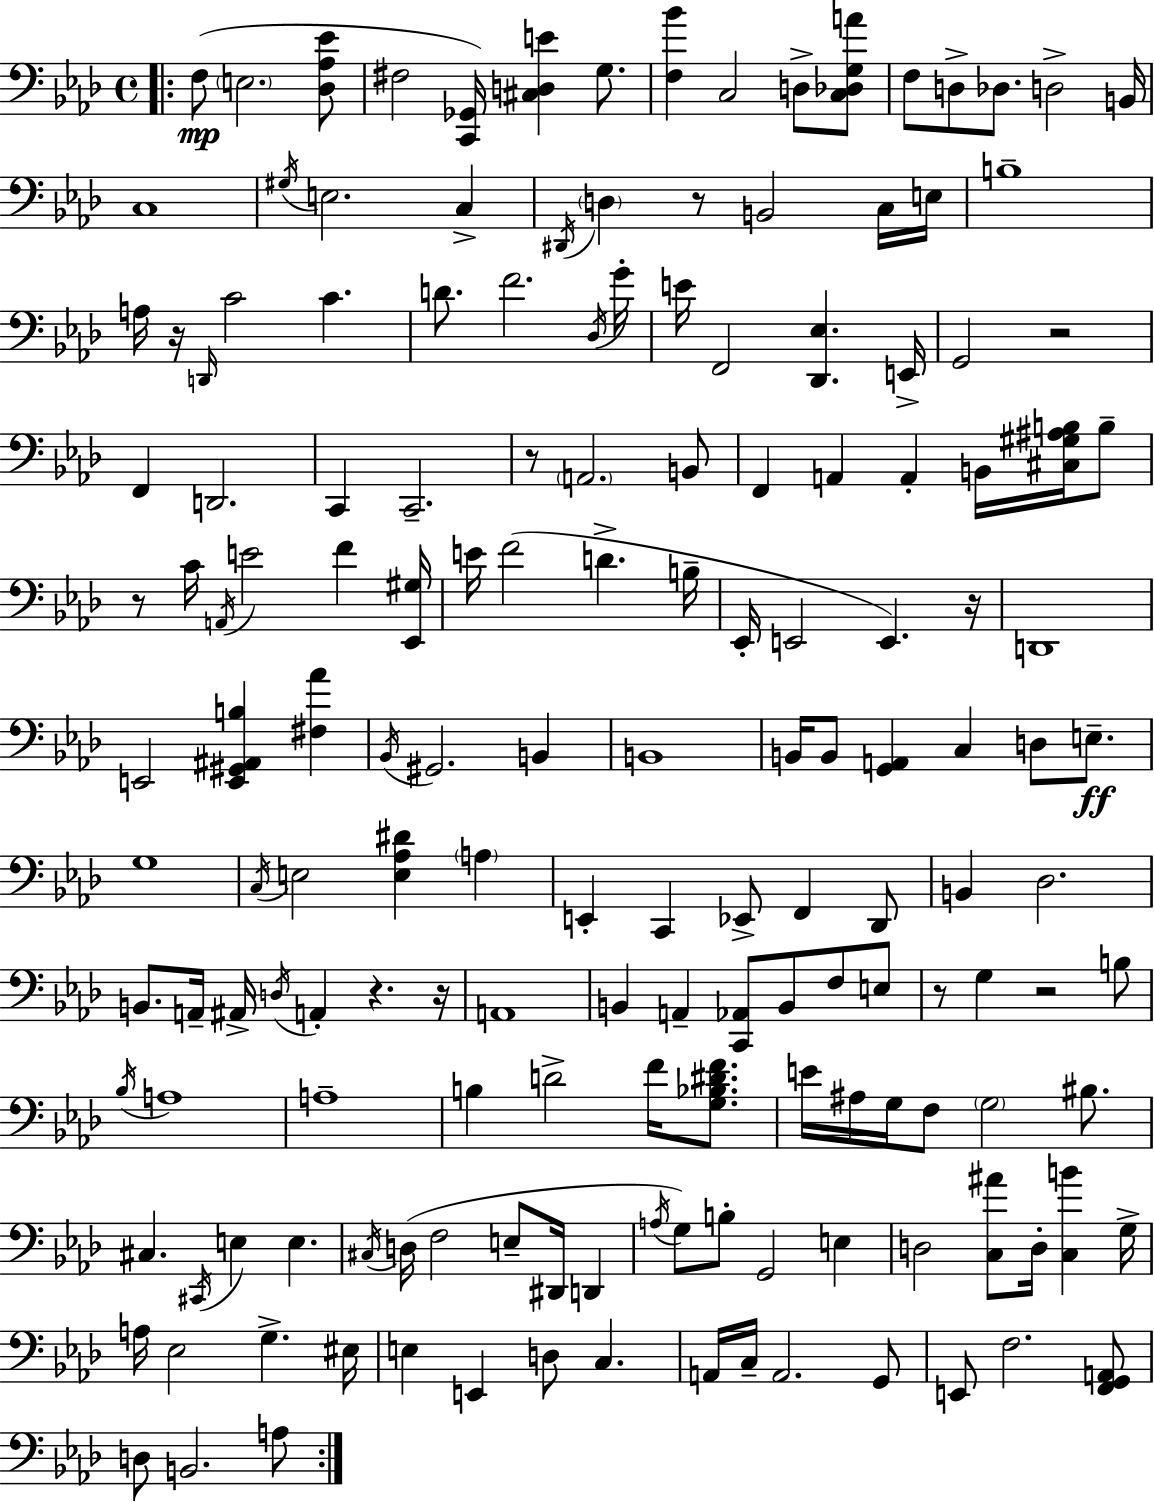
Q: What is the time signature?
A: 4/4